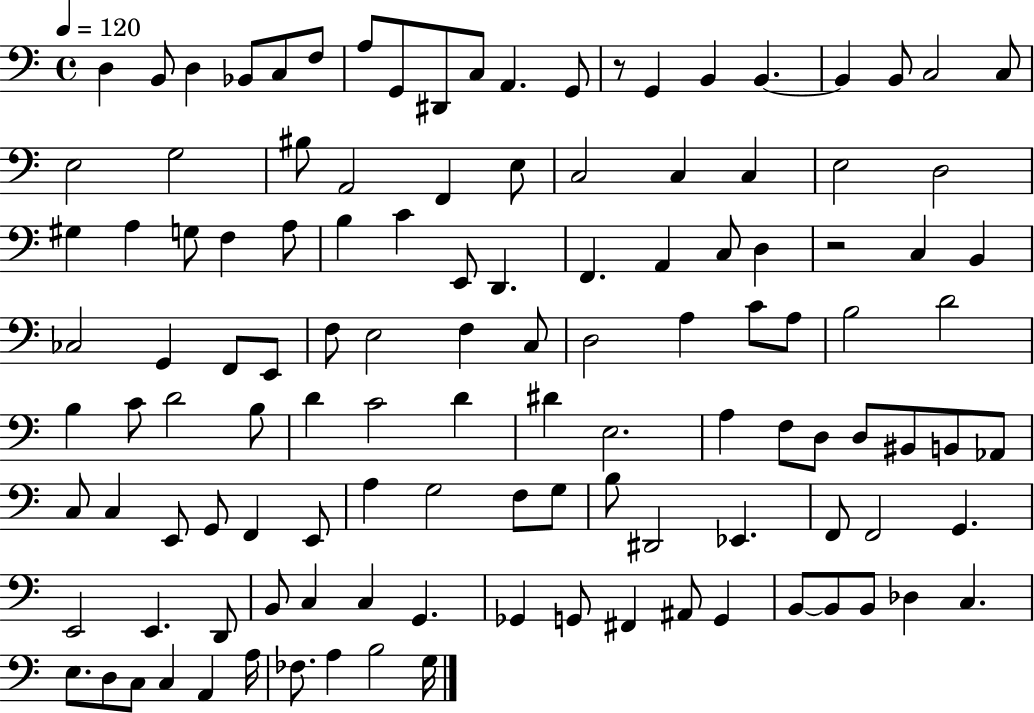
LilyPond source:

{
  \clef bass
  \time 4/4
  \defaultTimeSignature
  \key c \major
  \tempo 4 = 120
  d4 b,8 d4 bes,8 c8 f8 | a8 g,8 dis,8 c8 a,4. g,8 | r8 g,4 b,4 b,4.~ | b,4 b,8 c2 c8 | \break e2 g2 | bis8 a,2 f,4 e8 | c2 c4 c4 | e2 d2 | \break gis4 a4 g8 f4 a8 | b4 c'4 e,8 d,4. | f,4. a,4 c8 d4 | r2 c4 b,4 | \break ces2 g,4 f,8 e,8 | f8 e2 f4 c8 | d2 a4 c'8 a8 | b2 d'2 | \break b4 c'8 d'2 b8 | d'4 c'2 d'4 | dis'4 e2. | a4 f8 d8 d8 bis,8 b,8 aes,8 | \break c8 c4 e,8 g,8 f,4 e,8 | a4 g2 f8 g8 | b8 dis,2 ees,4. | f,8 f,2 g,4. | \break e,2 e,4. d,8 | b,8 c4 c4 g,4. | ges,4 g,8 fis,4 ais,8 g,4 | b,8~ b,8 b,8 des4 c4. | \break e8. d8 c8 c4 a,4 a16 | fes8. a4 b2 g16 | \bar "|."
}